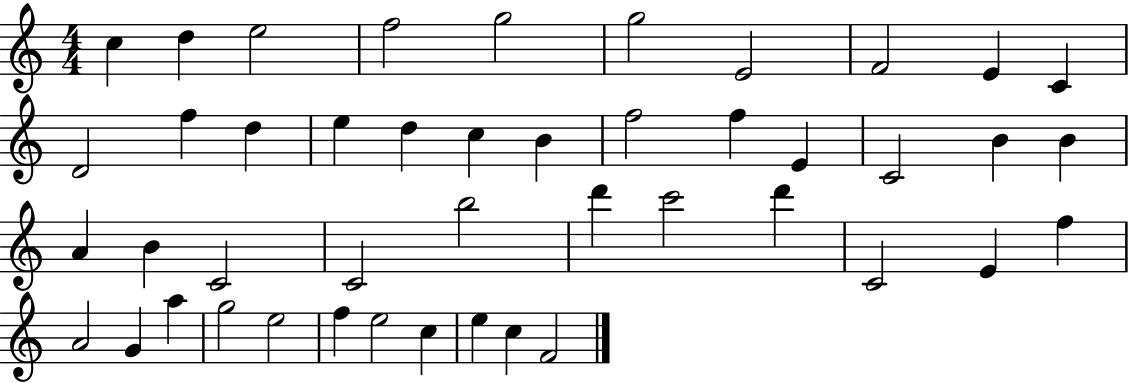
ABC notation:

X:1
T:
M:4/4
L:1/8
K:C
c2 d2 e4 | f4 g4 | g4 E4 | F4 E2 C2 |
D4 f2 d2 | e2 d2 c2 B2 | f4 f2 E2 | C4 B2 B2 |
A2 B2 C4 | C4 b4 | d'2 c'4 d'2 | C4 E2 f2 |
A4 G2 a2 | g4 e4 | f2 e4 c2 | e2 c2 F4 |]